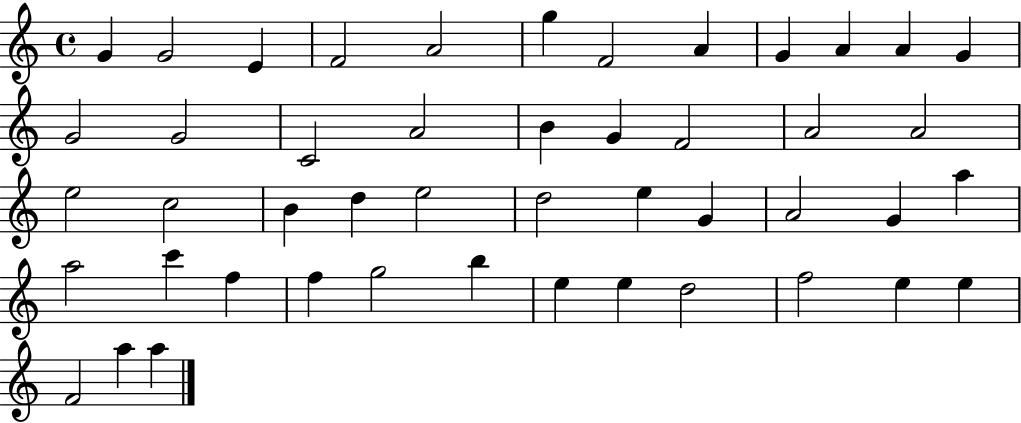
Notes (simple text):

G4/q G4/h E4/q F4/h A4/h G5/q F4/h A4/q G4/q A4/q A4/q G4/q G4/h G4/h C4/h A4/h B4/q G4/q F4/h A4/h A4/h E5/h C5/h B4/q D5/q E5/h D5/h E5/q G4/q A4/h G4/q A5/q A5/h C6/q F5/q F5/q G5/h B5/q E5/q E5/q D5/h F5/h E5/q E5/q F4/h A5/q A5/q